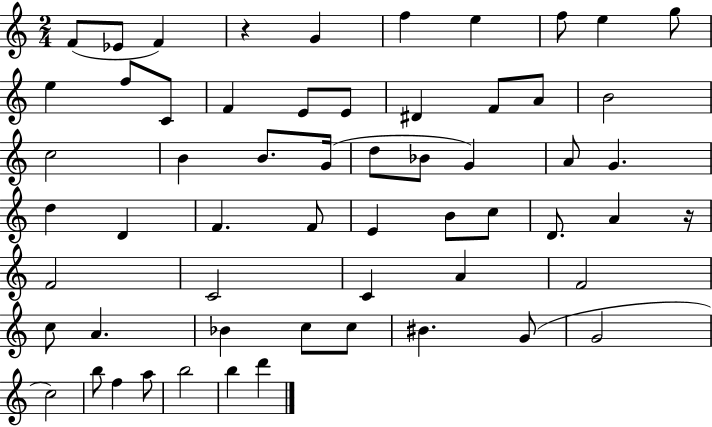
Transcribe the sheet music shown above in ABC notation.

X:1
T:
M:2/4
L:1/8
K:C
(F _E F2) | z2 G2 | f2 e2 | f e2 g |
e2 f C | F2 E E | ^D2 F A | B4 |
c4 | B2 B3/2 (G/2 | d _B G2) | A G3 |
d2 D2 | F3 F | E2 B c | D3/2 A2 z/2 |
F4 | C4 | C2 A2 | F4 |
c A3 | _B2 c c | ^B3 (G | G4 |
c4) | b f2 a | b4 | b2 d'2 |]